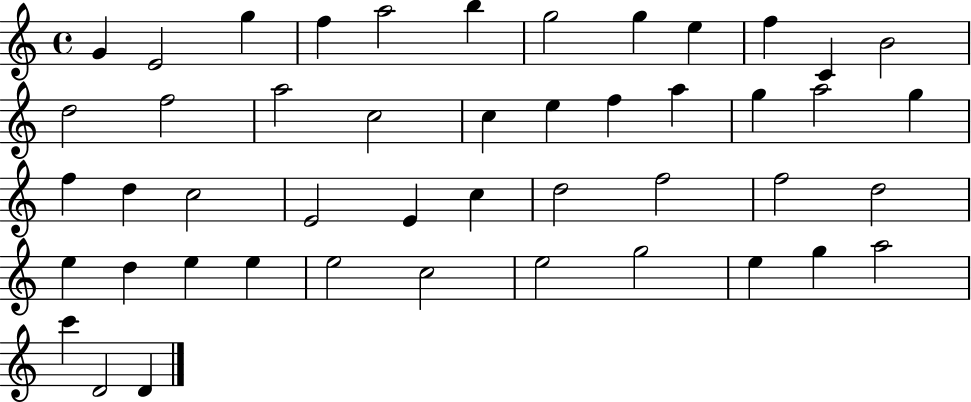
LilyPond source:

{
  \clef treble
  \time 4/4
  \defaultTimeSignature
  \key c \major
  g'4 e'2 g''4 | f''4 a''2 b''4 | g''2 g''4 e''4 | f''4 c'4 b'2 | \break d''2 f''2 | a''2 c''2 | c''4 e''4 f''4 a''4 | g''4 a''2 g''4 | \break f''4 d''4 c''2 | e'2 e'4 c''4 | d''2 f''2 | f''2 d''2 | \break e''4 d''4 e''4 e''4 | e''2 c''2 | e''2 g''2 | e''4 g''4 a''2 | \break c'''4 d'2 d'4 | \bar "|."
}